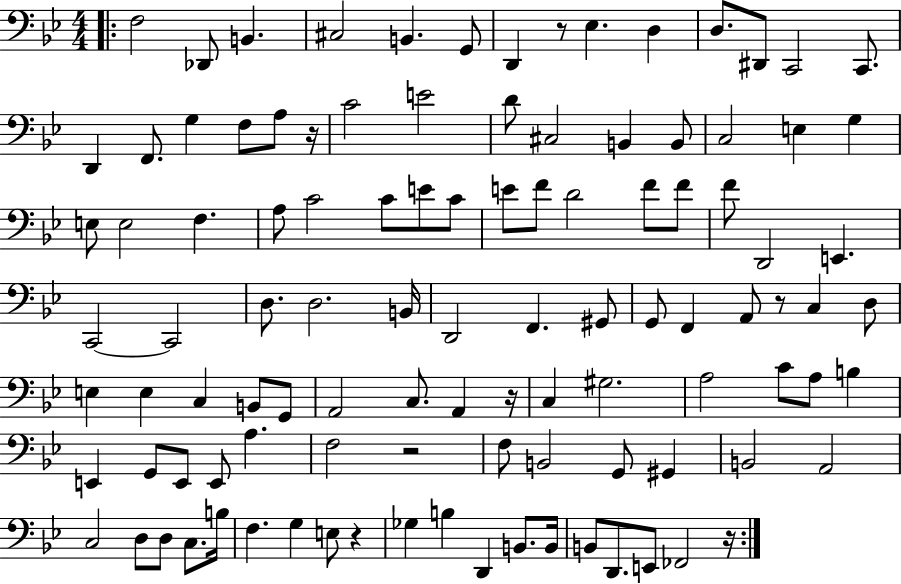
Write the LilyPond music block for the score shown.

{
  \clef bass
  \numericTimeSignature
  \time 4/4
  \key bes \major
  \repeat volta 2 { \bar ".|:" f2 des,8 b,4. | cis2 b,4. g,8 | d,4 r8 ees4. d4 | d8. dis,8 c,2 c,8. | \break d,4 f,8. g4 f8 a8 r16 | c'2 e'2 | d'8 cis2 b,4 b,8 | c2 e4 g4 | \break e8 e2 f4. | a8 c'2 c'8 e'8 c'8 | e'8 f'8 d'2 f'8 f'8 | f'8 d,2 e,4. | \break c,2~ c,2 | d8. d2. b,16 | d,2 f,4. gis,8 | g,8 f,4 a,8 r8 c4 d8 | \break e4 e4 c4 b,8 g,8 | a,2 c8. a,4 r16 | c4 gis2. | a2 c'8 a8 b4 | \break e,4 g,8 e,8 e,8 a4. | f2 r2 | f8 b,2 g,8 gis,4 | b,2 a,2 | \break c2 d8 d8 c8. b16 | f4. g4 e8 r4 | ges4 b4 d,4 b,8. b,16 | b,8 d,8. e,8 fes,2 r16 | \break }
}